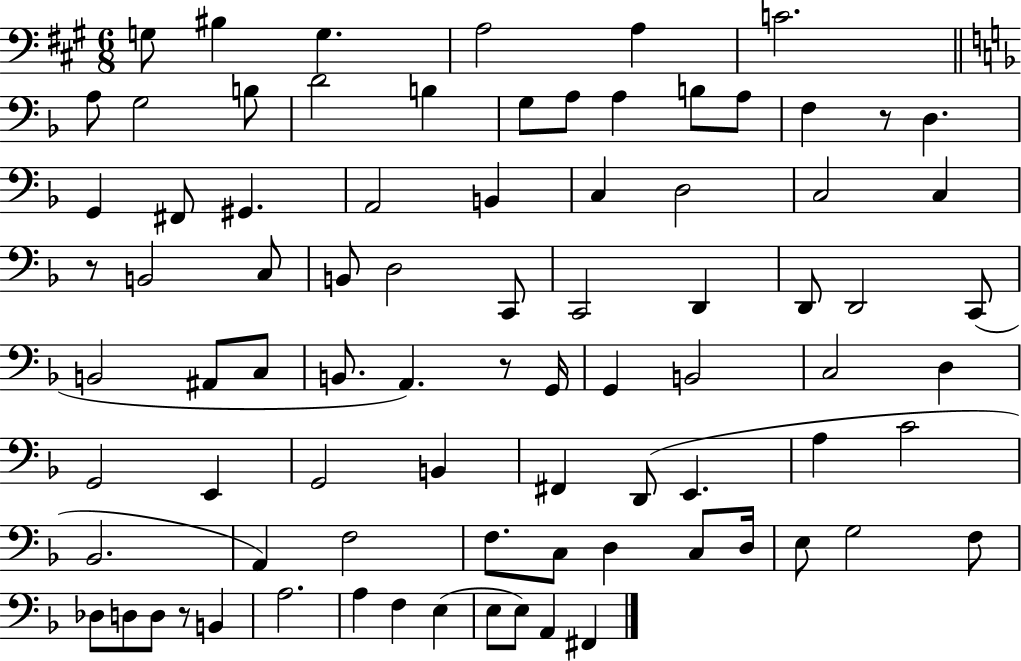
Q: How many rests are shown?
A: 4